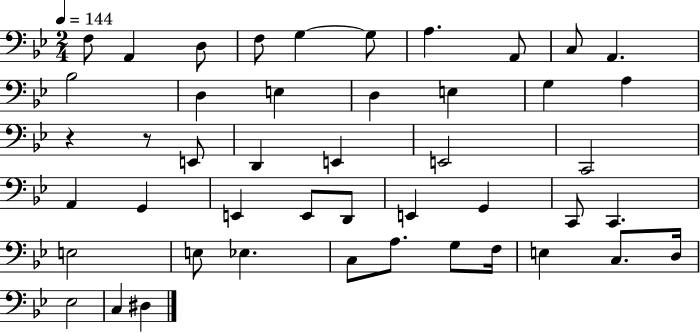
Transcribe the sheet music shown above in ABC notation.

X:1
T:
M:2/4
L:1/8
Q:1/4=144
K:Bb clef=bass
F, A,,2 D, | F, G,2- G, | A,3 A,, | C, A,,3 |
B,4 | D,2 =E,2 | D,2 =E,2 | G,2 A,2 |
z2 z =E,, | D,,2 =E,,2 | =E,,4 | C,,4 |
A,,2 G,,2 | =E,,2 =E,, D,, | =E,,2 G,,2 | C,, C,,3 |
=E,4 | =E, _E,3 | C, A,3/2 G, F,/2 | =E,2 C,3/2 D,/2 |
E,4 | C,2 ^D,2 |]